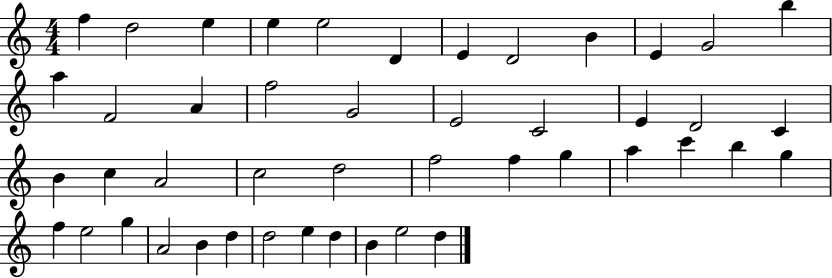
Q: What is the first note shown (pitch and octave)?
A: F5